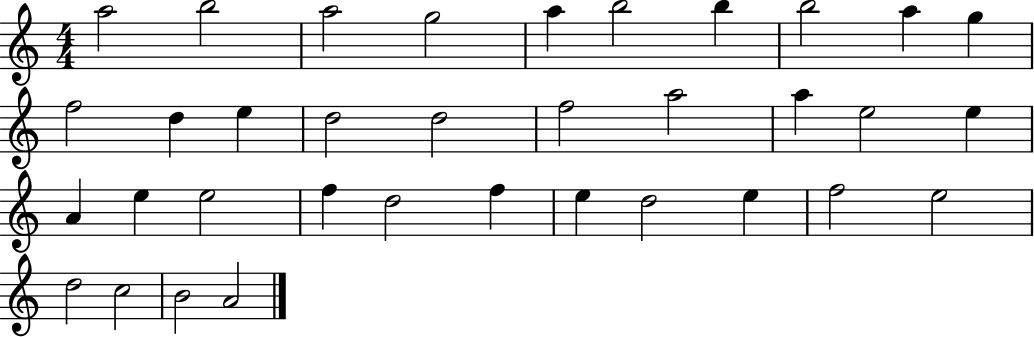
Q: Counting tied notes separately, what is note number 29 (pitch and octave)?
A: E5